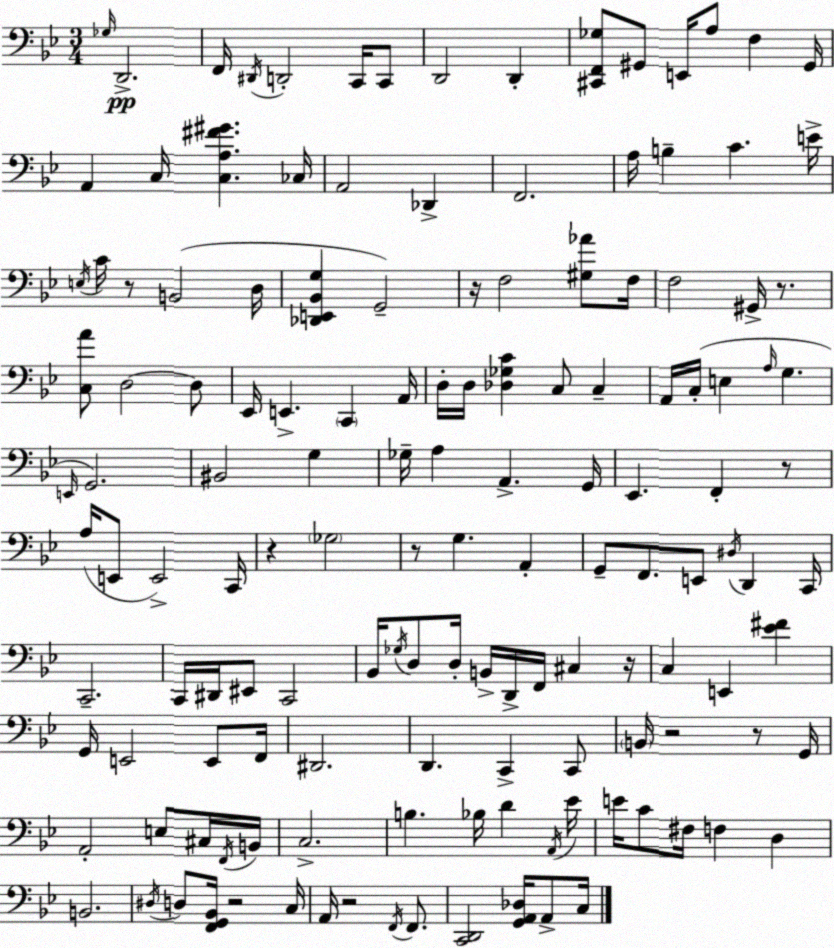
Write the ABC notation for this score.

X:1
T:
M:3/4
L:1/8
K:Bb clef=bass
{_G,/2} !pp!!accent!D,,6 | F,,/2 {/^D,,/2} .=D,,4 C,,/2 C,, | D,,4 .D,,2 | [^C,,F,,_G,] ^G,, =E,,/2 A, F,2 ^G,,/2 |
A,,2 C,/2 [C,A,^F^G]3 _C,/2 | A,,4 !accent!_D,,2 | F,,6 | A,/2 !tenuto!=B,2 C3 !accent!=E/2 |
{/=E,/2} C/2 z (=B,,4 D,/2 | [_D,,=E,,B,,G,]2 !tenuto!G,,4) | z/2 F,4 [^G,_A] F,/2 | F,4 !accent!^G,,/2 z3/2 |
[C,A] D,4- D, | E,,/2 !accent!=E,,3 C,,2 A,,/2 | .D,/2 D,/2 [_D,_G,C]2 C, !tenuto!C,2 | A,,/2 (.C,/2 =E,2 {A,/2} G,3 |
{=E,,/2} G,,6) | ^B,,4 G,2 | !tenuto!_G,/2 A,2 !accent!A,,3 =G,,/2 | E,,3 .F,,2 z |
(A,/2 =E,, !accent!=E,,4) C,,/2 | z2 _G,4 | z G,3 .A,,2 | !tenuto!G,, F,,3/2 =E,, {/^D,/2} =D,,2 C,,/2 |
!tenuto!C,,6 | C,,/2 ^D,,/2 ^E,, C,,4 | B,,/2 {/_G,/2} D, .D,/2 !accent!=B,,/2 !accent!D,,/2 F,,/2 ^C,2 z/2 | C,2 =E,,2 [_E^F]2 |
G,,/2 =E,,4 =E,, F,,/2 | ^D,,6 | D,,3 !accent!C,,2 C,, | =B,,/2 z4 z G,,/2 |
.A,,4 =E, ^C,/2 {/F,,/2} =B,,/2 | !accent!C,6 | =B,3 _B,/2 D2 {/A,,/2} E/2 | =E/2 C ^F,/2 =F,2 D,2 |
=B,,6 | {/^D,/2} =D, [F,,G,,B,,]/2 z4 C,/2 | A,,/2 z4 {/F,,/2} F,,3/2 | [C,,D,,]4 [G,,A,,_D,]/2 !accent!A,, C,/2 |]